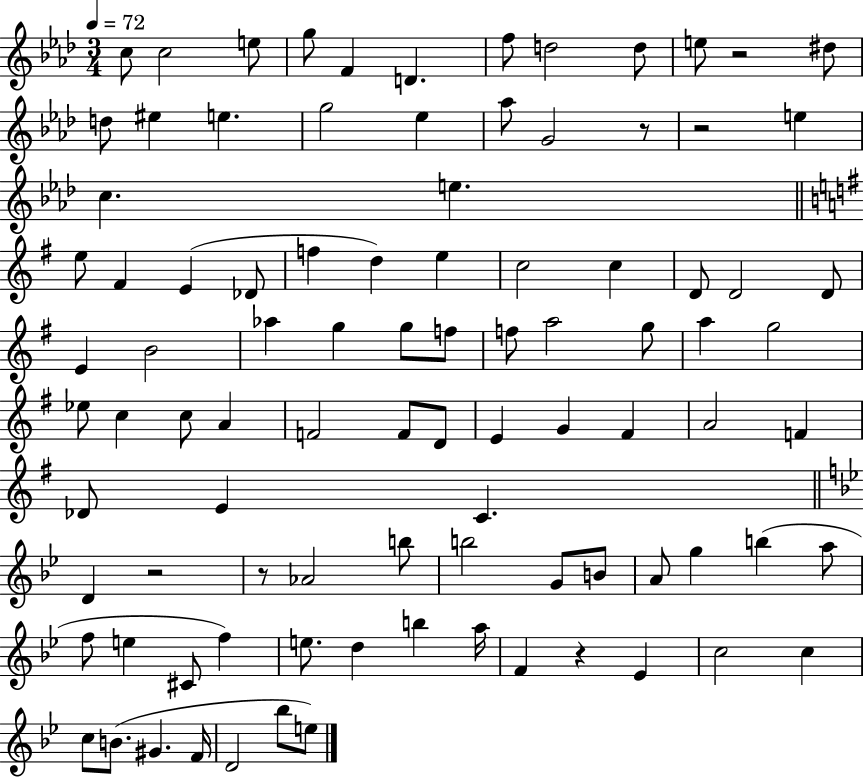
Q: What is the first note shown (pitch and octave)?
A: C5